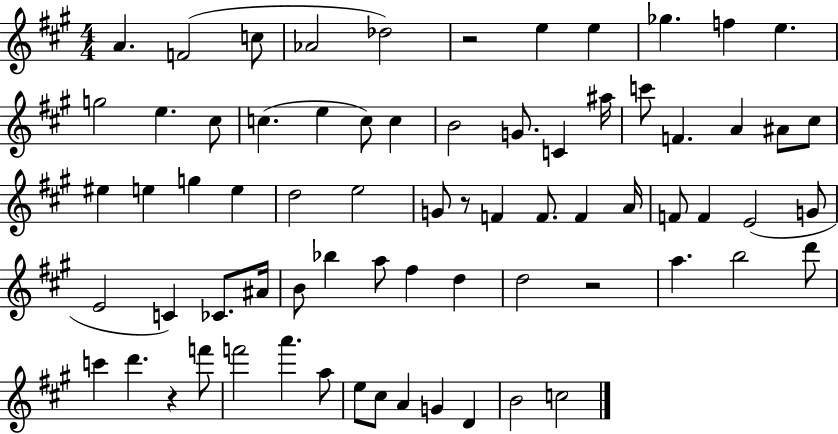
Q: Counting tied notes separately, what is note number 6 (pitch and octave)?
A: E5